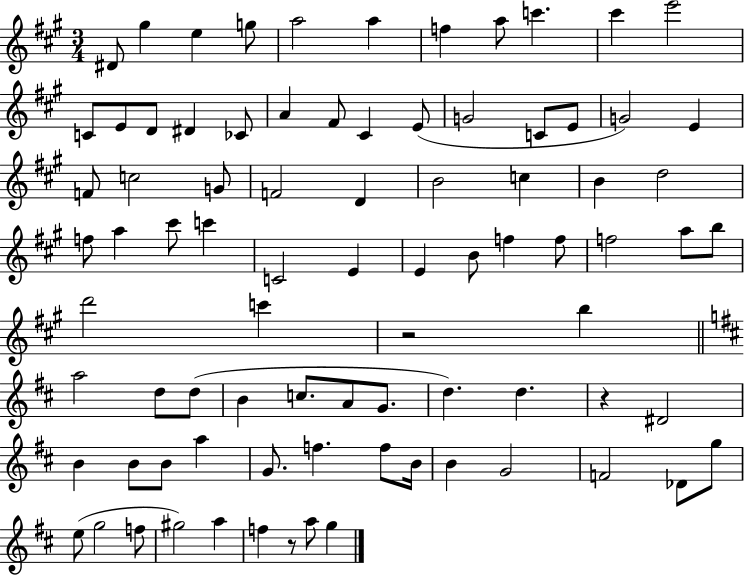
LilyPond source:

{
  \clef treble
  \numericTimeSignature
  \time 3/4
  \key a \major
  dis'8 gis''4 e''4 g''8 | a''2 a''4 | f''4 a''8 c'''4. | cis'''4 e'''2 | \break c'8 e'8 d'8 dis'4 ces'8 | a'4 fis'8 cis'4 e'8( | g'2 c'8 e'8 | g'2) e'4 | \break f'8 c''2 g'8 | f'2 d'4 | b'2 c''4 | b'4 d''2 | \break f''8 a''4 cis'''8 c'''4 | c'2 e'4 | e'4 b'8 f''4 f''8 | f''2 a''8 b''8 | \break d'''2 c'''4 | r2 b''4 | \bar "||" \break \key b \minor a''2 d''8 d''8( | b'4 c''8. a'8 g'8. | d''4.) d''4. | r4 dis'2 | \break b'4 b'8 b'8 a''4 | g'8. f''4. f''8 b'16 | b'4 g'2 | f'2 des'8 g''8 | \break e''8( g''2 f''8 | gis''2) a''4 | f''4 r8 a''8 g''4 | \bar "|."
}